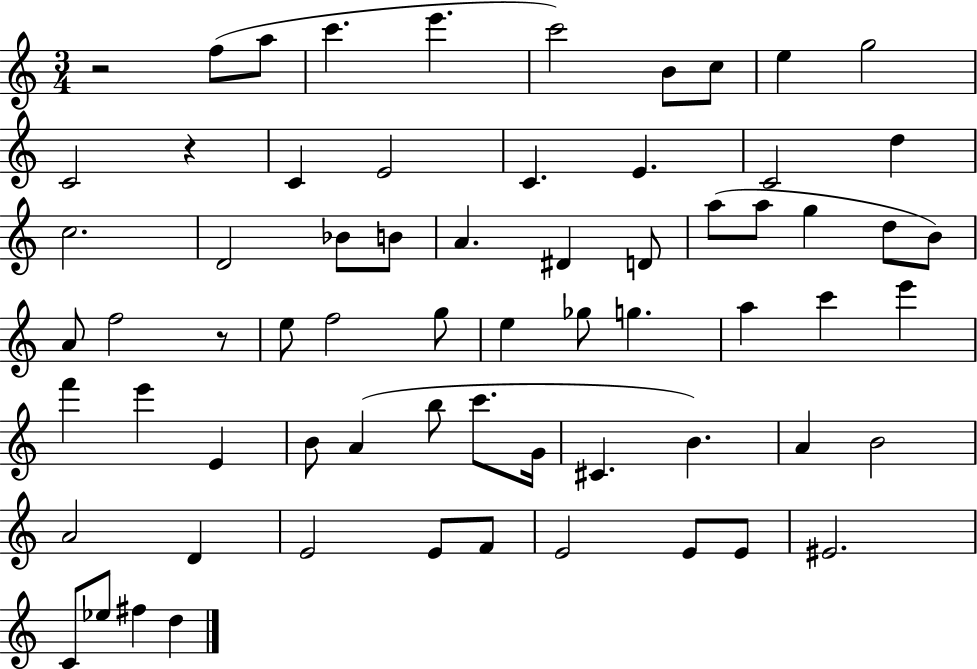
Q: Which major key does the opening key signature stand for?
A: C major